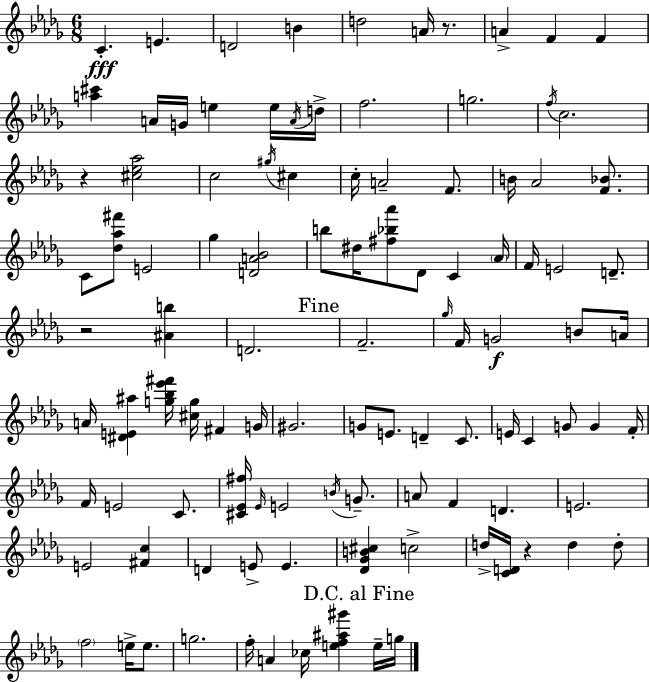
C4/q. E4/q. D4/h B4/q D5/h A4/s R/e. A4/q F4/q F4/q [A5,C#6]/q A4/s G4/s E5/q E5/s {A4/s} D5/s F5/h. G5/h. {F5/s} C5/h. R/q [C#5,Eb5,Ab5]/h C5/h {G#5/s} C#5/q C5/s A4/h F4/e. B4/s Ab4/h [F4,Bb4]/e. C4/e [Db5,Ab5,F#6]/e E4/h Gb5/q [D4,A4,Bb4]/h B5/e D#5/s [F#5,Bb5,Ab6]/e Db4/e C4/q Ab4/s F4/s E4/h D4/e. R/h [A#4,B5]/q D4/h. F4/h. {Gb5/s} F4/s G4/h B4/e A4/s A4/s [D#4,E4,A#5]/q [G5,Bb5,Eb6,F#6]/s [C#5,G5]/s F#4/q G4/s G#4/h. G4/e E4/e. D4/q C4/e. E4/s C4/q G4/e G4/q F4/s F4/s E4/h C4/e. [C#4,Eb4,F#5]/s {Eb4/s} E4/h {B4/s} G4/e. A4/e F4/q D4/q. E4/h. E4/h [F#4,C5]/q D4/q E4/e E4/q. [Db4,Gb4,B4,C#5]/q C5/h D5/s [C4,D4]/s R/q D5/q D5/e F5/h E5/s E5/e. G5/h. F5/s A4/q Cb5/s [E5,F5,A#5,G#6]/q E5/s G5/s